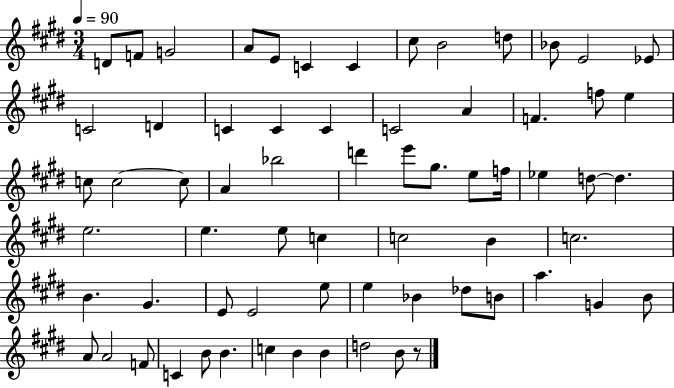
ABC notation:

X:1
T:
M:3/4
L:1/8
Q:1/4=90
K:E
=D =F =G4 | A E =C2 =C2 | c B4 =d | _B E4 _E |
=C4 =D2 | =C2 =C2 =C2 | =C4 A2 | =F3 =f e2 |
=c =c4- =c | A2 _b4 | =d'2 e' g3/2 e =f/2 | _e2 =d- =d3 |
e6 | e3 e =c2 | =c4 B2 | =c6 |
B3 G3 | E E4 e | e2 _B2 _d =B | a3 =G2 B |
A A4 =F | =C2 B B3 | =c2 B2 B2 | =d4 B z |]